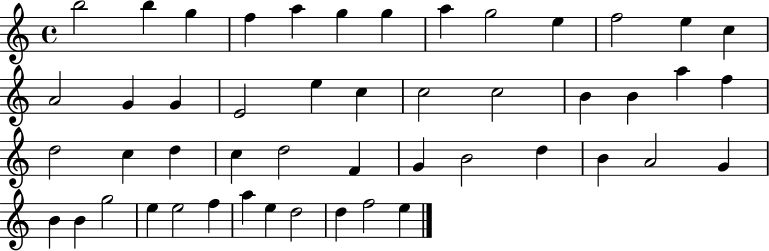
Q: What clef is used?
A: treble